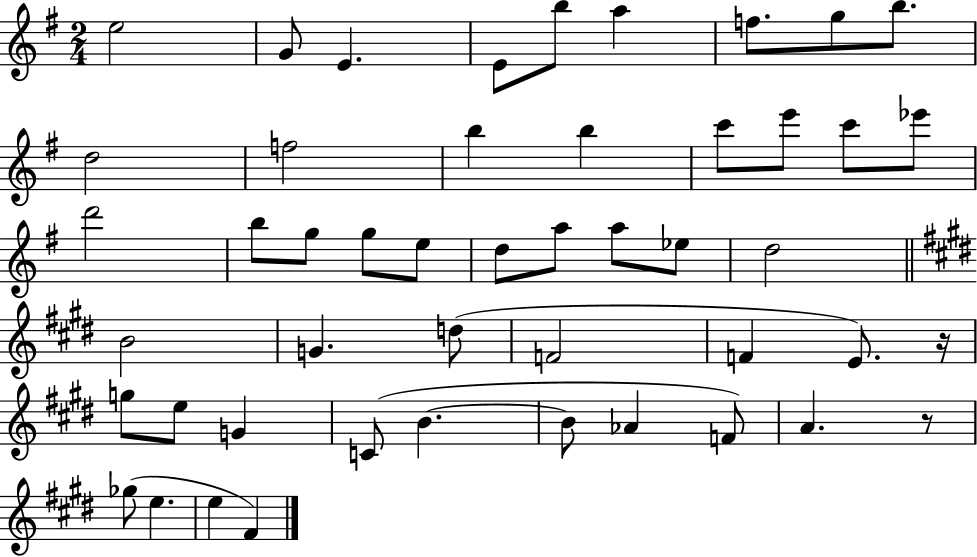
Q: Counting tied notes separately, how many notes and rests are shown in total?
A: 48